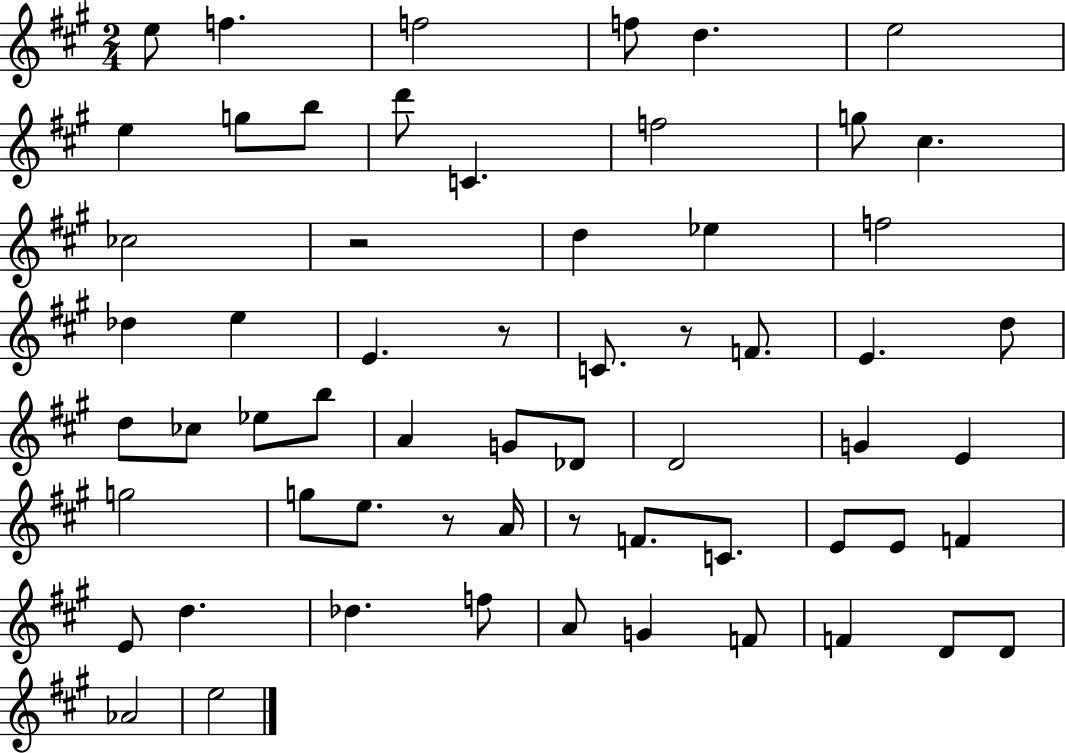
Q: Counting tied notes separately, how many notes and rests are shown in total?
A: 61